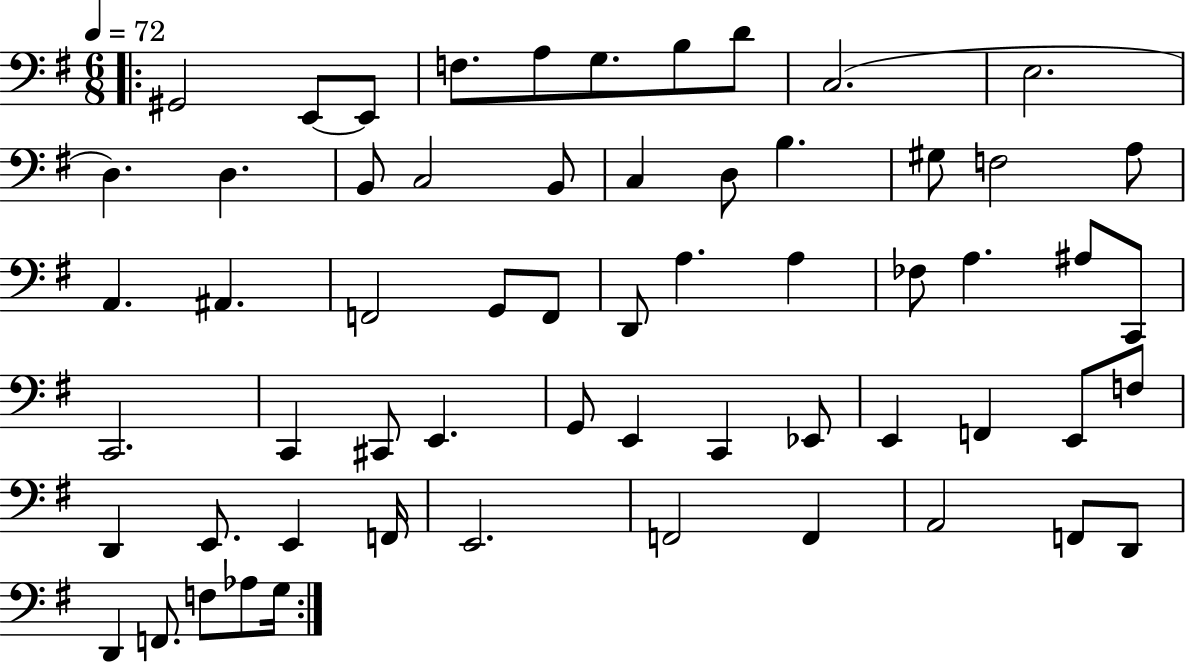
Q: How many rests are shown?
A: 0